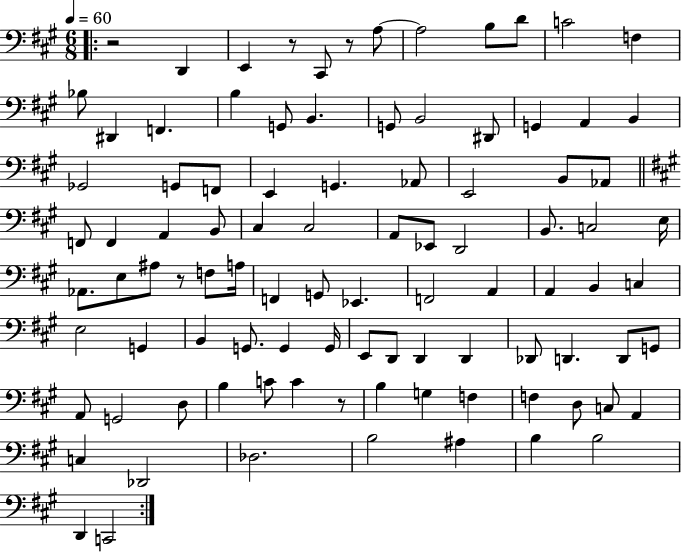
{
  \clef bass
  \numericTimeSignature
  \time 6/8
  \key a \major
  \tempo 4 = 60
  \repeat volta 2 { \bar ".|:" r2 d,4 | e,4 r8 cis,8 r8 a8~ | a2 b8 d'8 | c'2 f4 | \break bes8 dis,4 f,4. | b4 g,8 b,4. | g,8 b,2 dis,8 | g,4 a,4 b,4 | \break ges,2 g,8 f,8 | e,4 g,4. aes,8 | e,2 b,8 aes,8 | \bar "||" \break \key a \major f,8 f,4 a,4 b,8 | cis4 cis2 | a,8 ees,8 d,2 | b,8. c2 e16 | \break aes,8. e8 ais8 r8 f8 a16 | f,4 g,8 ees,4. | f,2 a,4 | a,4 b,4 c4 | \break e2 g,4 | b,4 g,8. g,4 g,16 | e,8 d,8 d,4 d,4 | des,8 d,4. d,8 g,8 | \break a,8 g,2 d8 | b4 c'8 c'4 r8 | b4 g4 f4 | f4 d8 c8 a,4 | \break c4 des,2 | des2. | b2 ais4 | b4 b2 | \break d,4 c,2 | }
}